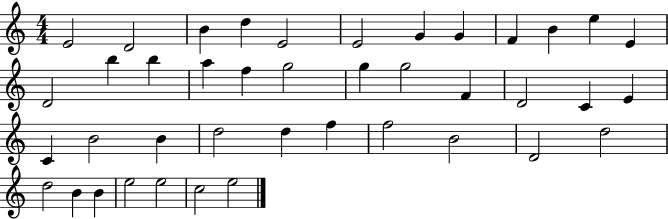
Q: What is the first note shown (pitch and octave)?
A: E4